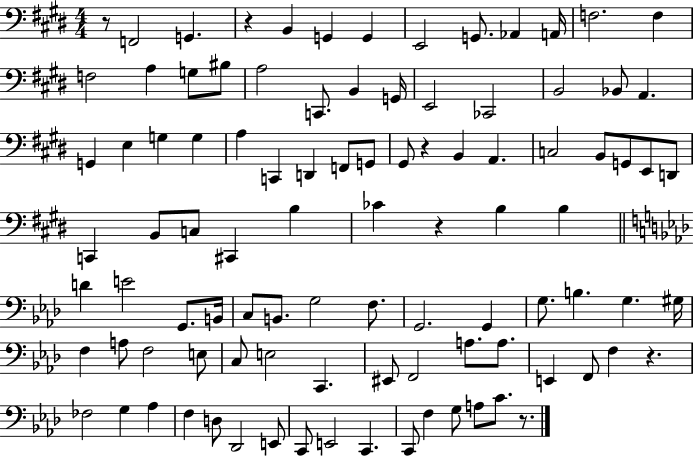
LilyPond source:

{
  \clef bass
  \numericTimeSignature
  \time 4/4
  \key e \major
  r8 f,2 g,4. | r4 b,4 g,4 g,4 | e,2 g,8. aes,4 a,16 | f2. f4 | \break f2 a4 g8 bis8 | a2 c,8. b,4 g,16 | e,2 ces,2 | b,2 bes,8 a,4. | \break g,4 e4 g4 g4 | a4 c,4 d,4 f,8 g,8 | gis,8 r4 b,4 a,4. | c2 b,8 g,8 e,8 d,8 | \break c,4 b,8 c8 cis,4 b4 | ces'4 r4 b4 b4 | \bar "||" \break \key f \minor d'4 e'2 g,8. b,16 | c8 b,8. g2 f8. | g,2. g,4 | g8. b4. g4. gis16 | \break f4 a8 f2 e8 | c8 e2 c,4. | eis,8 f,2 a8. a8. | e,4 f,8 f4 r4. | \break fes2 g4 aes4 | f4 d8 des,2 e,8 | c,8 e,2 c,4. | c,8 f4 g8 a8 c'8. r8. | \break \bar "|."
}